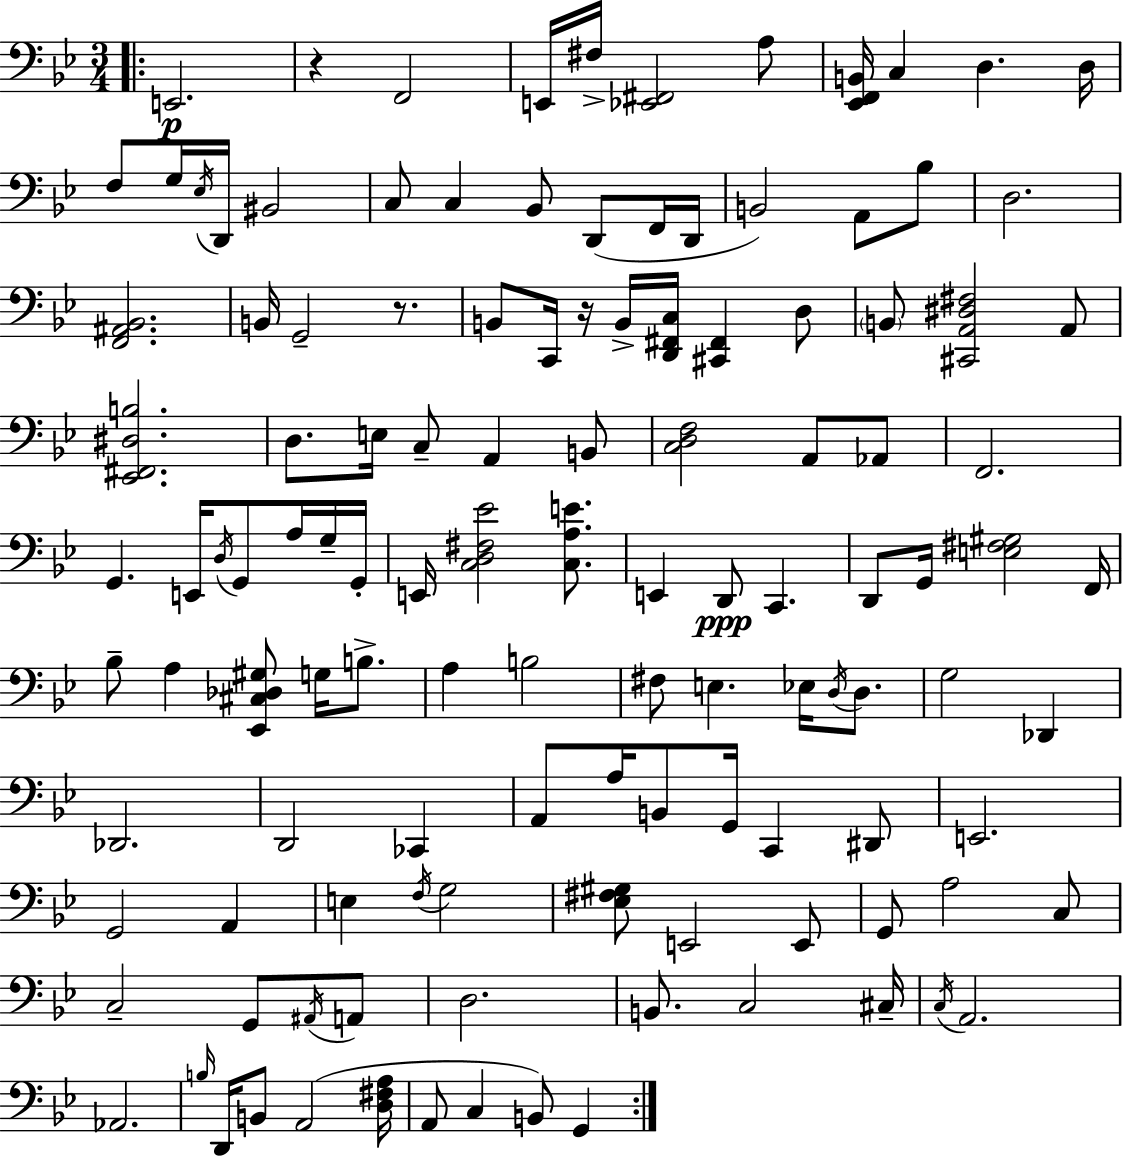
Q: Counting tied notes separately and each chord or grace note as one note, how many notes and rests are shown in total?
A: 122